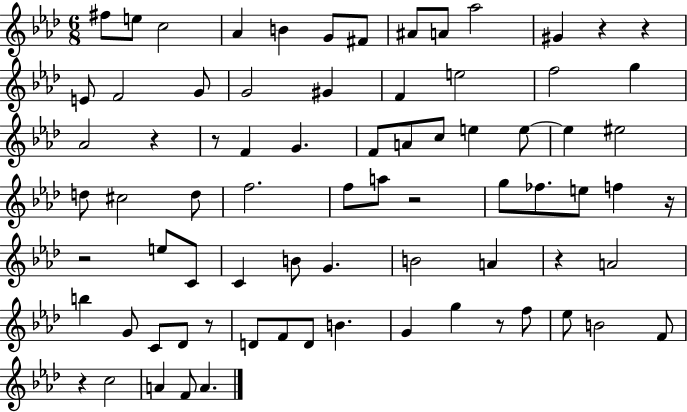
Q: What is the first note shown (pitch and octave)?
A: F#5